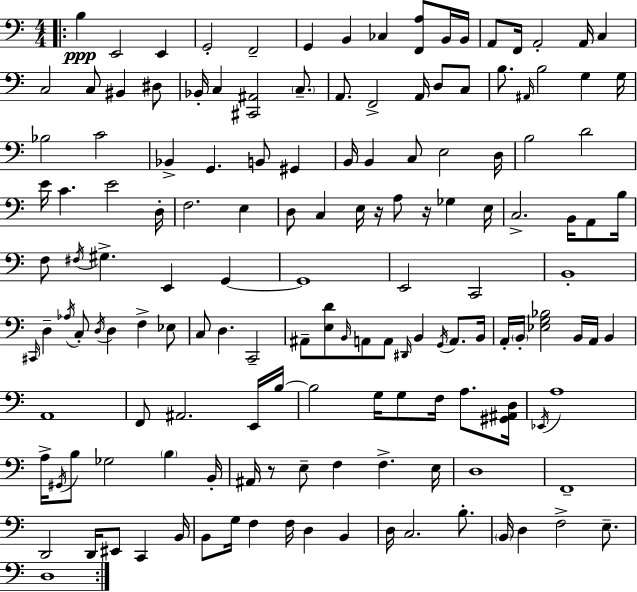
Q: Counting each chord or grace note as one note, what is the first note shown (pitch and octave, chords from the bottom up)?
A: B3